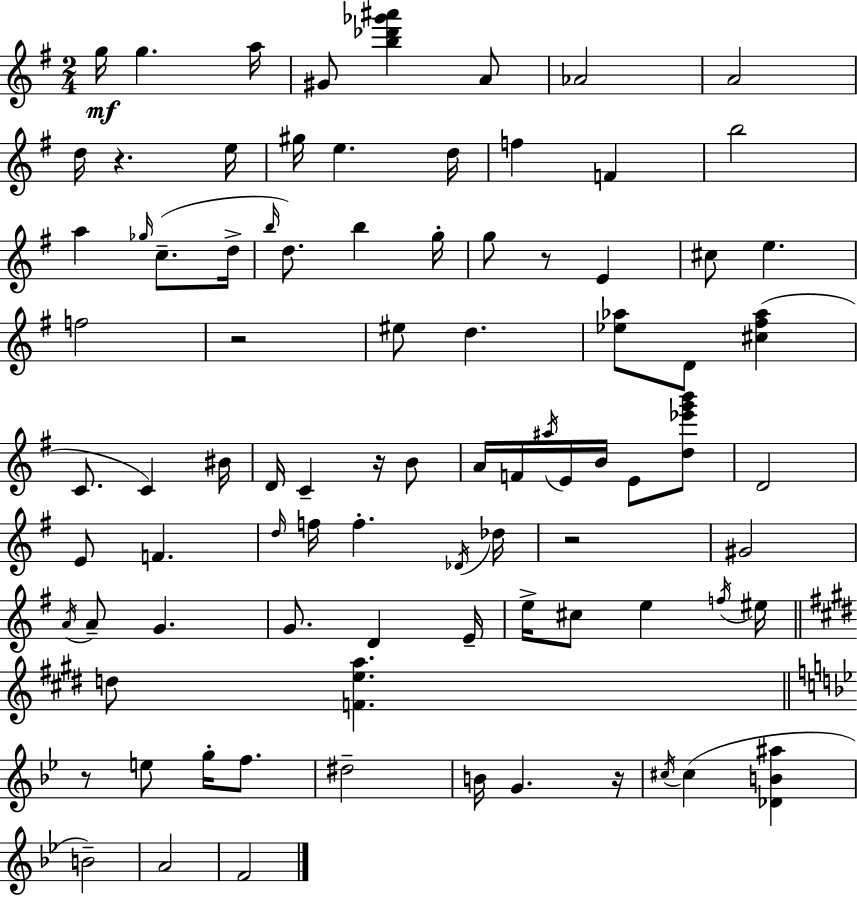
X:1
T:
M:2/4
L:1/8
K:G
!mf!g/2 g3 a/2 | ^G [b_d'_g'^a']2 =A | _A4 | A4 |
d/2 z3 e/2 | ^g/2 e3 d/2 | =f2 =F2 | b4 |
a2 {_g/2} (!tenuto!c3/2 !accent!d/2 | {b/2} d3/2) b2 .g/2 | g z E2 | ^c e3 |
=f4 | z4 | ^e d3 | [_e_a] D ([^cf_a]2 |
C3/2 C2) ^B/2 | D/2 !tenuto!C2 z/2 B | A/2 =F/2 {/^a/2} E/2 B/2 E [d_e'g'b'] | D4 |
E =F3 | {d/2} =f/2 .=f3 {/_D/2} _d/2 | z4 | ^G4 |
{/A/2} !tenuto!A G3 | G3/2 D2 !tenuto!E/2 | !accent!e/2 ^c e2 {/=f/2} ^e/2 ||
K:E
=d [=Fea]3 ||
K:Gm
z =e .g/2 f3/2 | !tenuto!^d4 | =B/2 G3 z/2 | {/^c/2} (^c2 [_D=B^a]2 |
!tenuto!=B4) | A4 | F4 |]